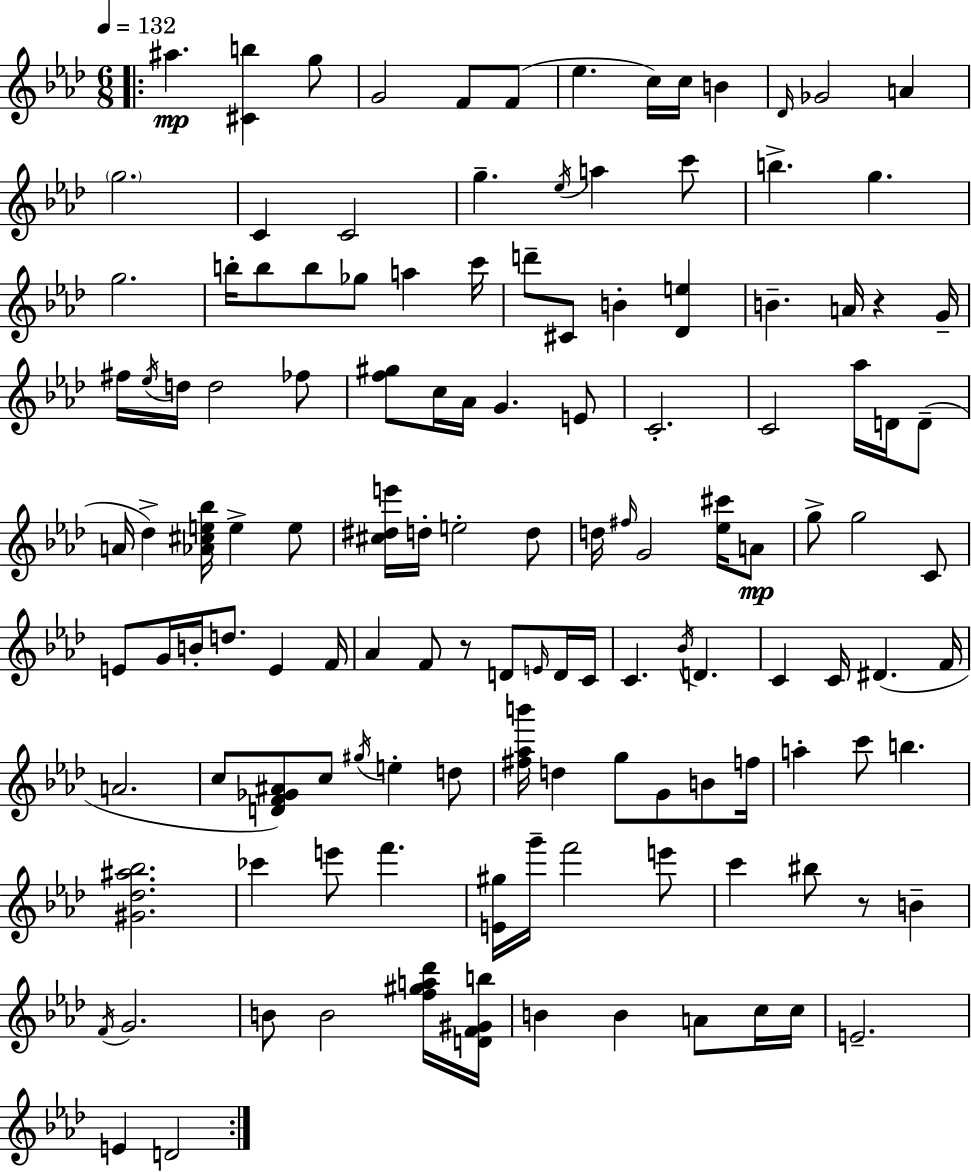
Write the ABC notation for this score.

X:1
T:
M:6/8
L:1/8
Q:1/4=132
K:Fm
|: !mp!^a3 [^C=b]2 g | G4 F (F | e3 c/2) c/2 =B2 | {D/2} _G4 =A2 |
g6 | C2 C4 | !tenuto!g3 {/e/2} =a2 c' | !accent!=b3 g3 |
g6 | .=b/2 =b =b _g =a2 c'/2 | !tenuto!=d' ^C .=B2 [_D=e]2 | !tenuto!=B3 =A/2 z2 !tenuto!G/2 |
^f/2 {/e/2} =d/2 =d4 _f | [f^g] c/2 A/2 =G3 =E | .C6 | C4 a/2 =D/2 (!tenuto!=D |
=A/2 !accent!d2) [_A^c=eb]/2 !accent!=e2 =e | [^c^d=e']/2 .=d/2 .=e4 =d | =d/2 {^f/2} G4 [e^c']/2 !mp!=A | !accent!g g4 C |
=E G/2 .=B/2 =d3/2 =E2 F/2 | A2 F z =D {=E/2} =D/2 C/2 | C3 {/B/2} =D3 | C2 C/2 (^D3 F/2 |
=A6 | c [=DF_G^A]) c {/^g/2} .=e2 =d | [^fa=b']/2 =d2 g G =B =f/2 | .=a2 c' =b3 |
[^Gd^ab]6 | _c'2 =e' f'3 | [=E^g]/2 !tenuto!=g'/2 f'4 =e' | c'2 ^b z !tenuto!=B2 |
{/F/2} G6 | =B =B4 [f^g=ad']/2 [=DF^G=b]/2 | =B2 =B2 =A c/2 c/2 | !tenuto!=E6 |
=E2 =D4 :|